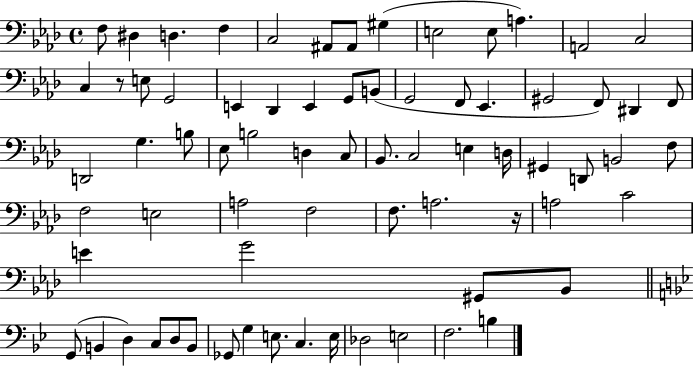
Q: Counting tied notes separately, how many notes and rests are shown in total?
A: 72